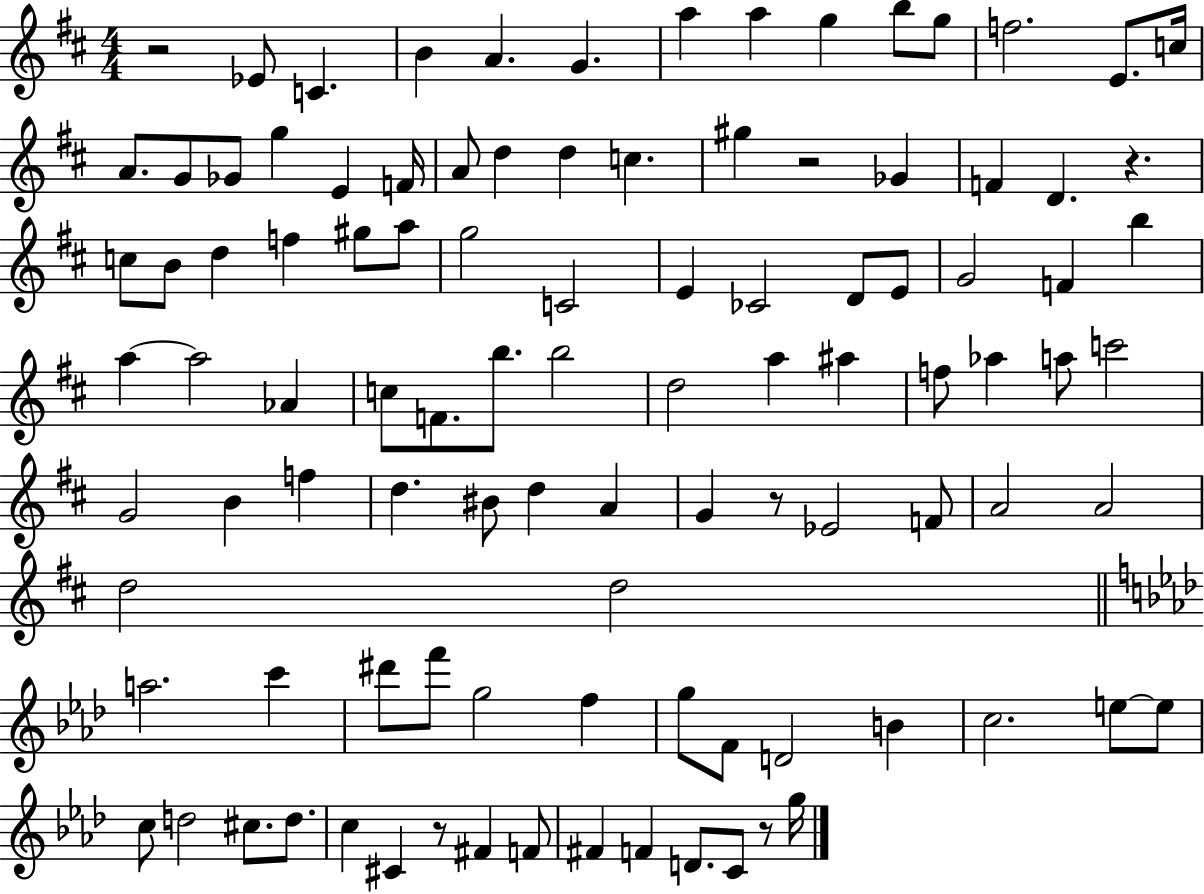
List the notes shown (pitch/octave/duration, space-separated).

R/h Eb4/e C4/q. B4/q A4/q. G4/q. A5/q A5/q G5/q B5/e G5/e F5/h. E4/e. C5/s A4/e. G4/e Gb4/e G5/q E4/q F4/s A4/e D5/q D5/q C5/q. G#5/q R/h Gb4/q F4/q D4/q. R/q. C5/e B4/e D5/q F5/q G#5/e A5/e G5/h C4/h E4/q Cb4/h D4/e E4/e G4/h F4/q B5/q A5/q A5/h Ab4/q C5/e F4/e. B5/e. B5/h D5/h A5/q A#5/q F5/e Ab5/q A5/e C6/h G4/h B4/q F5/q D5/q. B#4/e D5/q A4/q G4/q R/e Eb4/h F4/e A4/h A4/h D5/h D5/h A5/h. C6/q D#6/e F6/e G5/h F5/q G5/e F4/e D4/h B4/q C5/h. E5/e E5/e C5/e D5/h C#5/e. D5/e. C5/q C#4/q R/e F#4/q F4/e F#4/q F4/q D4/e. C4/e R/e G5/s